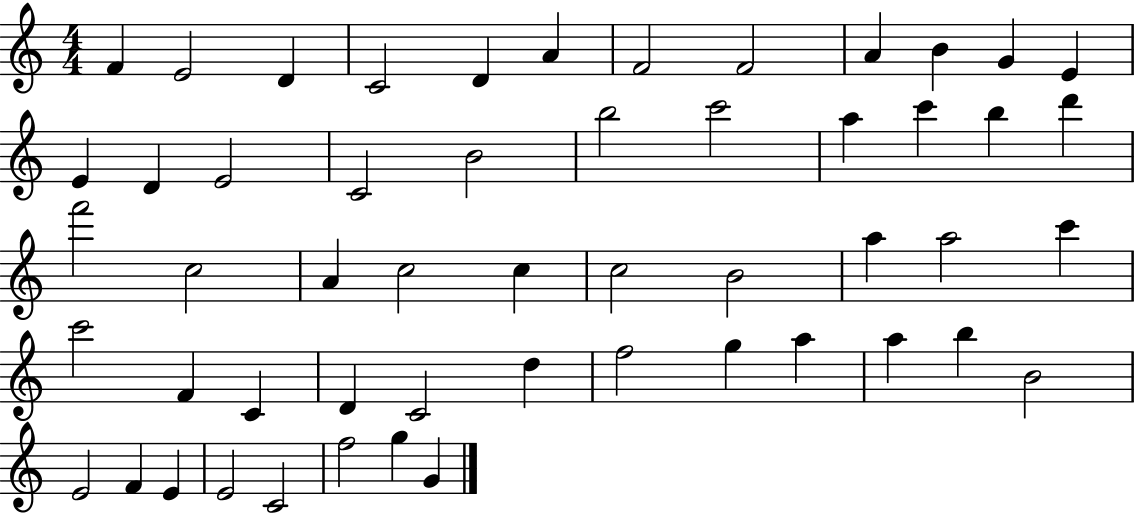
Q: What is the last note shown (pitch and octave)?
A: G4